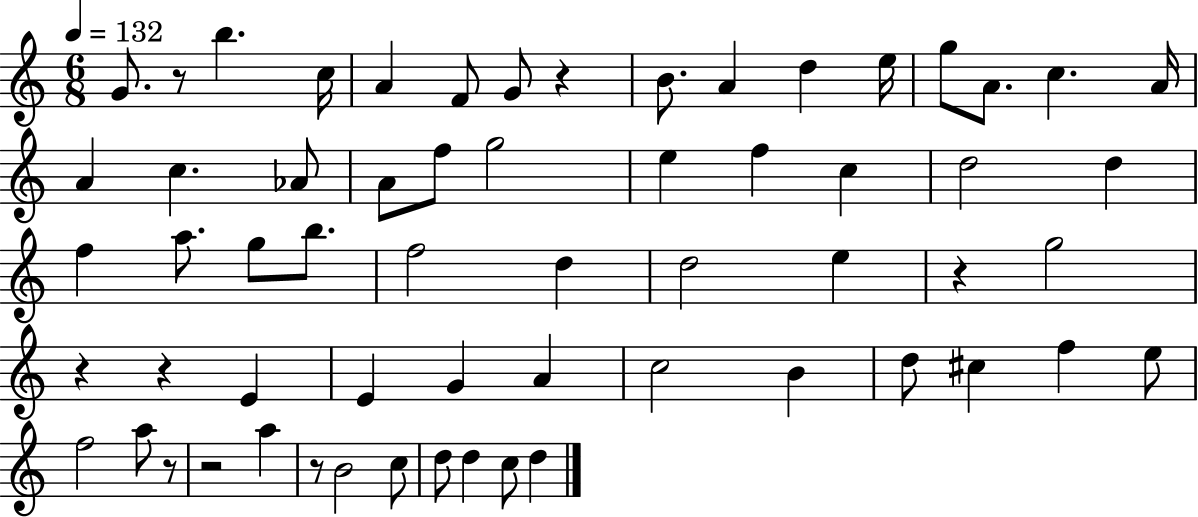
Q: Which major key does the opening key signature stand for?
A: C major